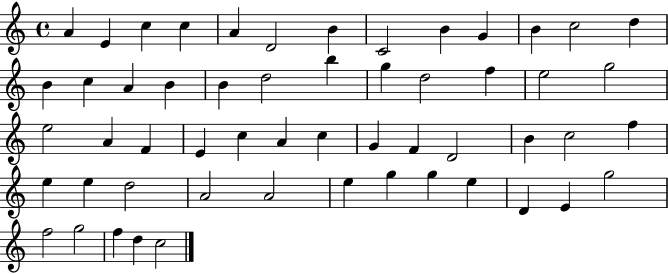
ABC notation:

X:1
T:
M:C
L:1/8
K:C
A2 E2 c2 c2 | A2 D4 B2 | C4 B2 G2 | B2 c4 d2 |
B2 c2 A2 B2 | B2 d4 b2 | g2 d4 f2 | e4 g4 |
e4 A2 F2 | E2 c2 A2 c2 | G2 F2 D4 | B2 c4 f2 |
e2 e2 d4 | A4 A4 | e2 g2 g2 e2 | D2 E2 g4 |
f4 g4 | f2 d2 c4 |]